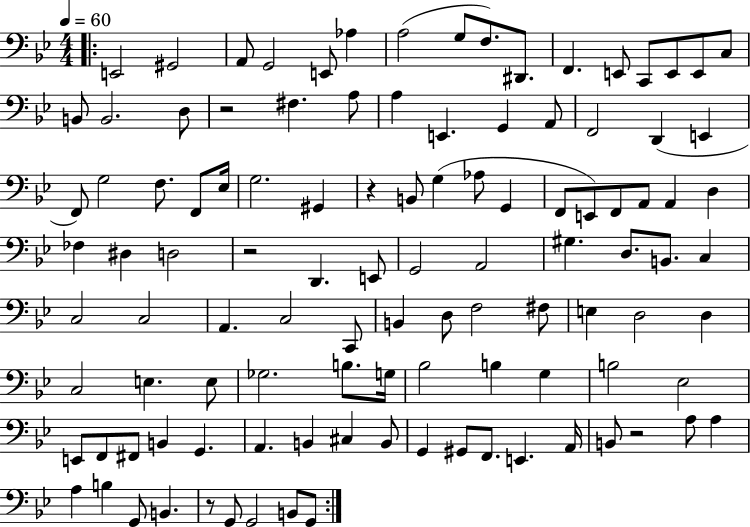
E2/h G#2/h A2/e G2/h E2/e Ab3/q A3/h G3/e F3/e. D#2/e. F2/q. E2/e C2/e E2/e E2/e C3/e B2/e B2/h. D3/e R/h F#3/q. A3/e A3/q E2/q. G2/q A2/e F2/h D2/q E2/q F2/e G3/h F3/e. F2/e Eb3/s G3/h. G#2/q R/q B2/e G3/q Ab3/e G2/q F2/e E2/e F2/e A2/e A2/q D3/q Fb3/q D#3/q D3/h R/h D2/q. E2/e G2/h A2/h G#3/q. D3/e. B2/e. C3/q C3/h C3/h A2/q. C3/h C2/e B2/q D3/e F3/h F#3/e E3/q D3/h D3/q C3/h E3/q. E3/e Gb3/h. B3/e. G3/s Bb3/h B3/q G3/q B3/h Eb3/h E2/e F2/e F#2/e B2/q G2/q. A2/q. B2/q C#3/q B2/e G2/q G#2/e F2/e. E2/q. A2/s B2/e R/h A3/e A3/q A3/q B3/q G2/e B2/q. R/e G2/e G2/h B2/e G2/e